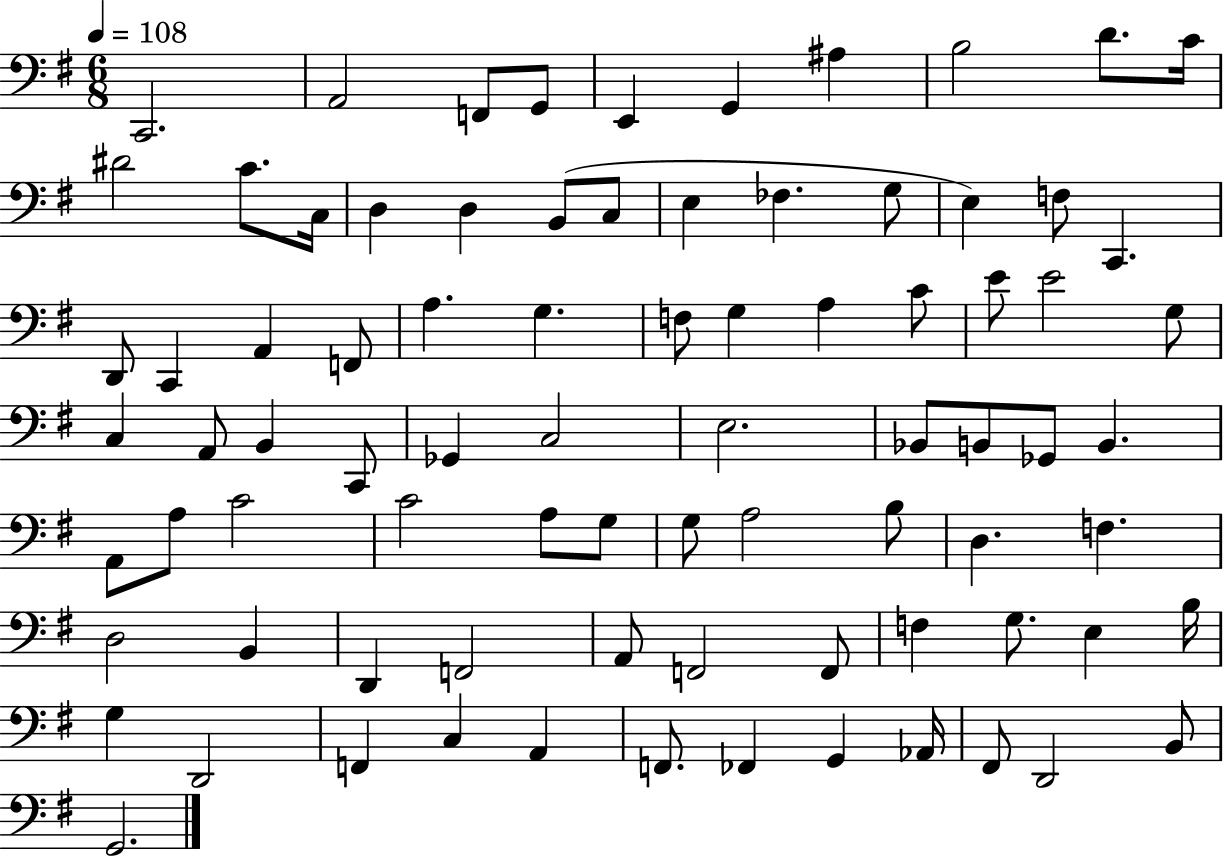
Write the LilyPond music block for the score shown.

{
  \clef bass
  \numericTimeSignature
  \time 6/8
  \key g \major
  \tempo 4 = 108
  c,2. | a,2 f,8 g,8 | e,4 g,4 ais4 | b2 d'8. c'16 | \break dis'2 c'8. c16 | d4 d4 b,8( c8 | e4 fes4. g8 | e4) f8 c,4. | \break d,8 c,4 a,4 f,8 | a4. g4. | f8 g4 a4 c'8 | e'8 e'2 g8 | \break c4 a,8 b,4 c,8 | ges,4 c2 | e2. | bes,8 b,8 ges,8 b,4. | \break a,8 a8 c'2 | c'2 a8 g8 | g8 a2 b8 | d4. f4. | \break d2 b,4 | d,4 f,2 | a,8 f,2 f,8 | f4 g8. e4 b16 | \break g4 d,2 | f,4 c4 a,4 | f,8. fes,4 g,4 aes,16 | fis,8 d,2 b,8 | \break g,2. | \bar "|."
}